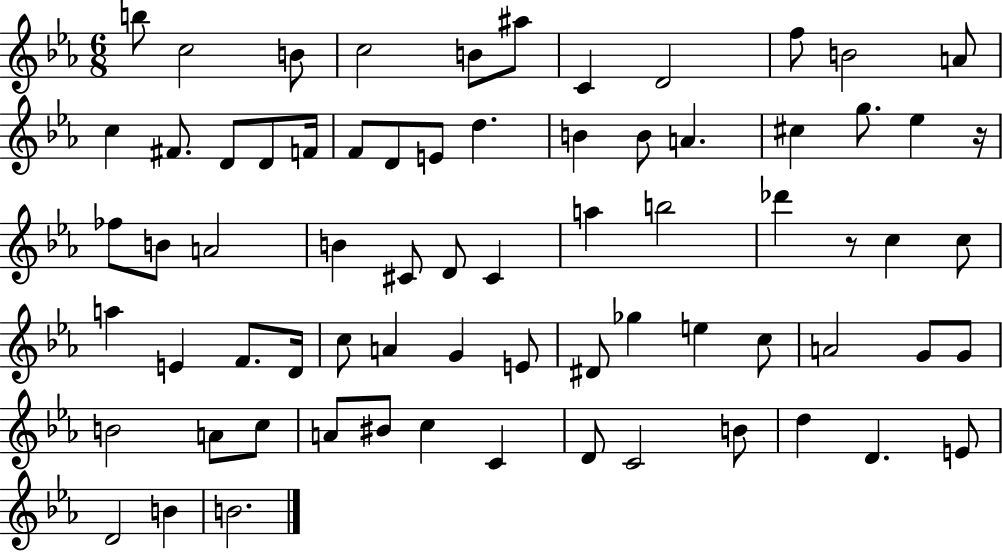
X:1
T:
M:6/8
L:1/8
K:Eb
=b c4 =B | c4 =B ^a | C2 D4 | f =B4 =A |
c2 ^F3/2 D D =F/2 | F D =E d3 | =B2 =B =A3 | ^c2 g3/2 e2 z/2 |
_f =B =A4 | =B2 ^C D ^C2 | =a2 =b4 | _d'2 z c2 c |
=a2 =E2 F3/2 D/2 | c =A2 G2 =E | ^D _g2 =e2 c | =A4 G G |
=B4 =A c | =A ^B c2 C2 | D C4 =B | d2 D3 =E |
D4 =B2 | =B6 |]